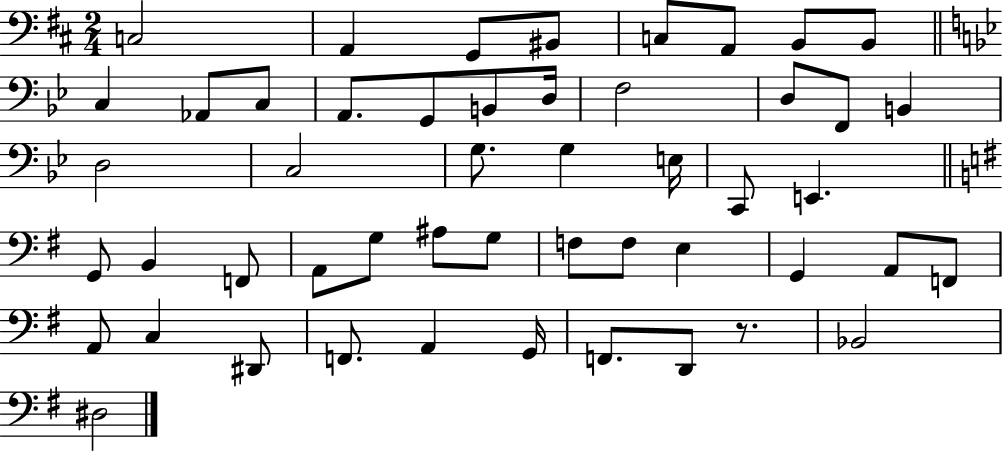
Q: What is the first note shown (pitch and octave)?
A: C3